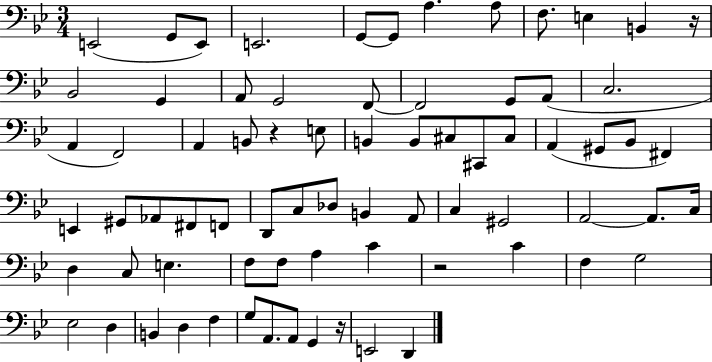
E2/h G2/e E2/e E2/h. G2/e G2/e A3/q. A3/e F3/e. E3/q B2/q R/s Bb2/h G2/q A2/e G2/h F2/e F2/h G2/e A2/e C3/h. A2/q F2/h A2/q B2/e R/q E3/e B2/q B2/e C#3/e C#2/e C#3/e A2/q G#2/e Bb2/e F#2/q E2/q G#2/e Ab2/e F#2/e F2/e D2/e C3/e Db3/e B2/q A2/e C3/q G#2/h A2/h A2/e. C3/s D3/q C3/e E3/q. F3/e F3/e A3/q C4/q R/h C4/q F3/q G3/h Eb3/h D3/q B2/q D3/q F3/q G3/e A2/e. A2/e G2/q R/s E2/h D2/q